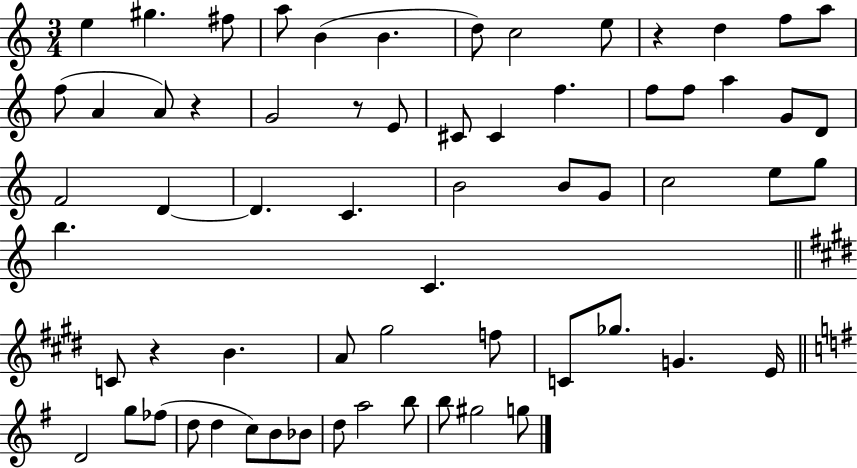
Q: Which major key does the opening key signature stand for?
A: C major